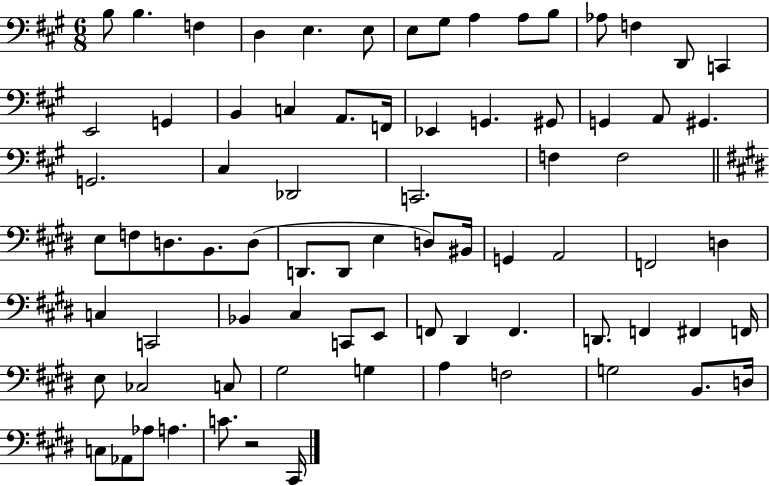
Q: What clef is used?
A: bass